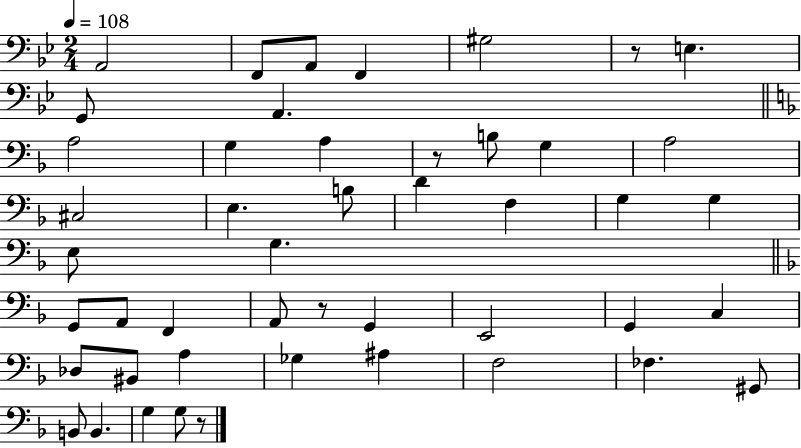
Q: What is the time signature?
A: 2/4